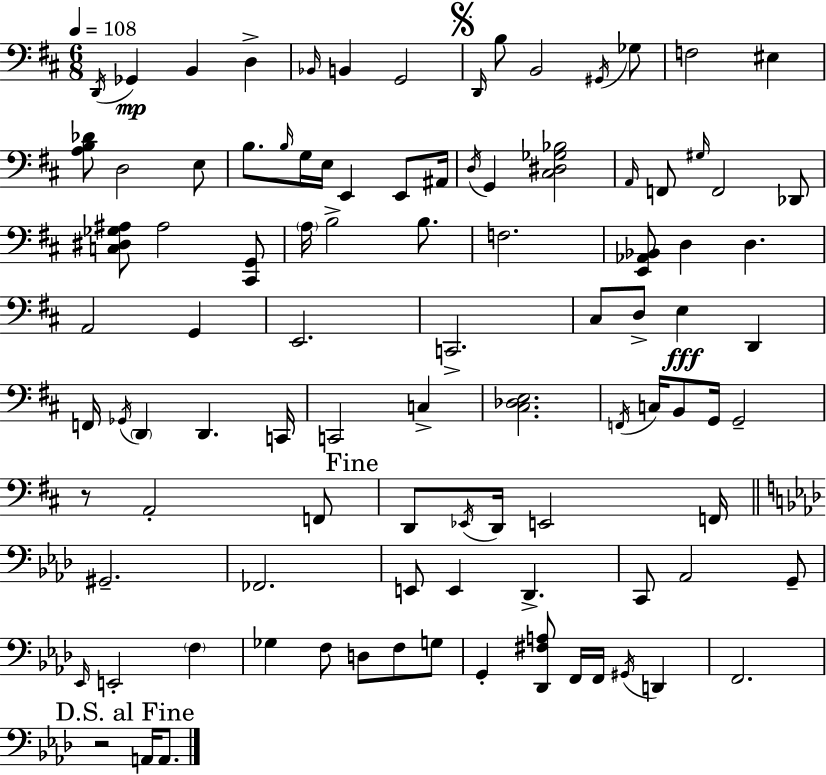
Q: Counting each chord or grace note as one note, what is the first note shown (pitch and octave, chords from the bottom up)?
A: D2